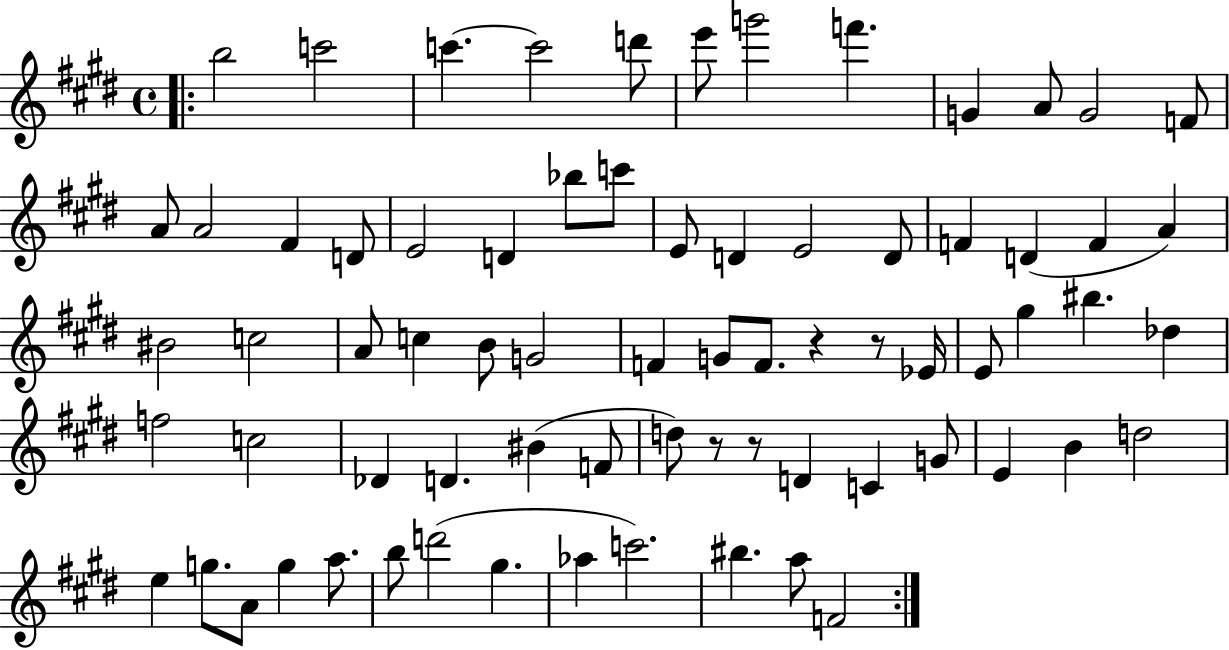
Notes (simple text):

B5/h C6/h C6/q. C6/h D6/e E6/e G6/h F6/q. G4/q A4/e G4/h F4/e A4/e A4/h F#4/q D4/e E4/h D4/q Bb5/e C6/e E4/e D4/q E4/h D4/e F4/q D4/q F4/q A4/q B#4/h C5/h A4/e C5/q B4/e G4/h F4/q G4/e F4/e. R/q R/e Eb4/s E4/e G#5/q B#5/q. Db5/q F5/h C5/h Db4/q D4/q. B#4/q F4/e D5/e R/e R/e D4/q C4/q G4/e E4/q B4/q D5/h E5/q G5/e. A4/e G5/q A5/e. B5/e D6/h G#5/q. Ab5/q C6/h. B#5/q. A5/e F4/h